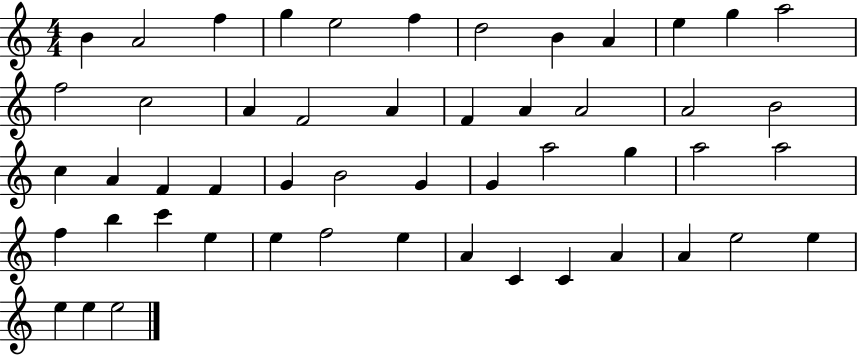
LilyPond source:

{
  \clef treble
  \numericTimeSignature
  \time 4/4
  \key c \major
  b'4 a'2 f''4 | g''4 e''2 f''4 | d''2 b'4 a'4 | e''4 g''4 a''2 | \break f''2 c''2 | a'4 f'2 a'4 | f'4 a'4 a'2 | a'2 b'2 | \break c''4 a'4 f'4 f'4 | g'4 b'2 g'4 | g'4 a''2 g''4 | a''2 a''2 | \break f''4 b''4 c'''4 e''4 | e''4 f''2 e''4 | a'4 c'4 c'4 a'4 | a'4 e''2 e''4 | \break e''4 e''4 e''2 | \bar "|."
}